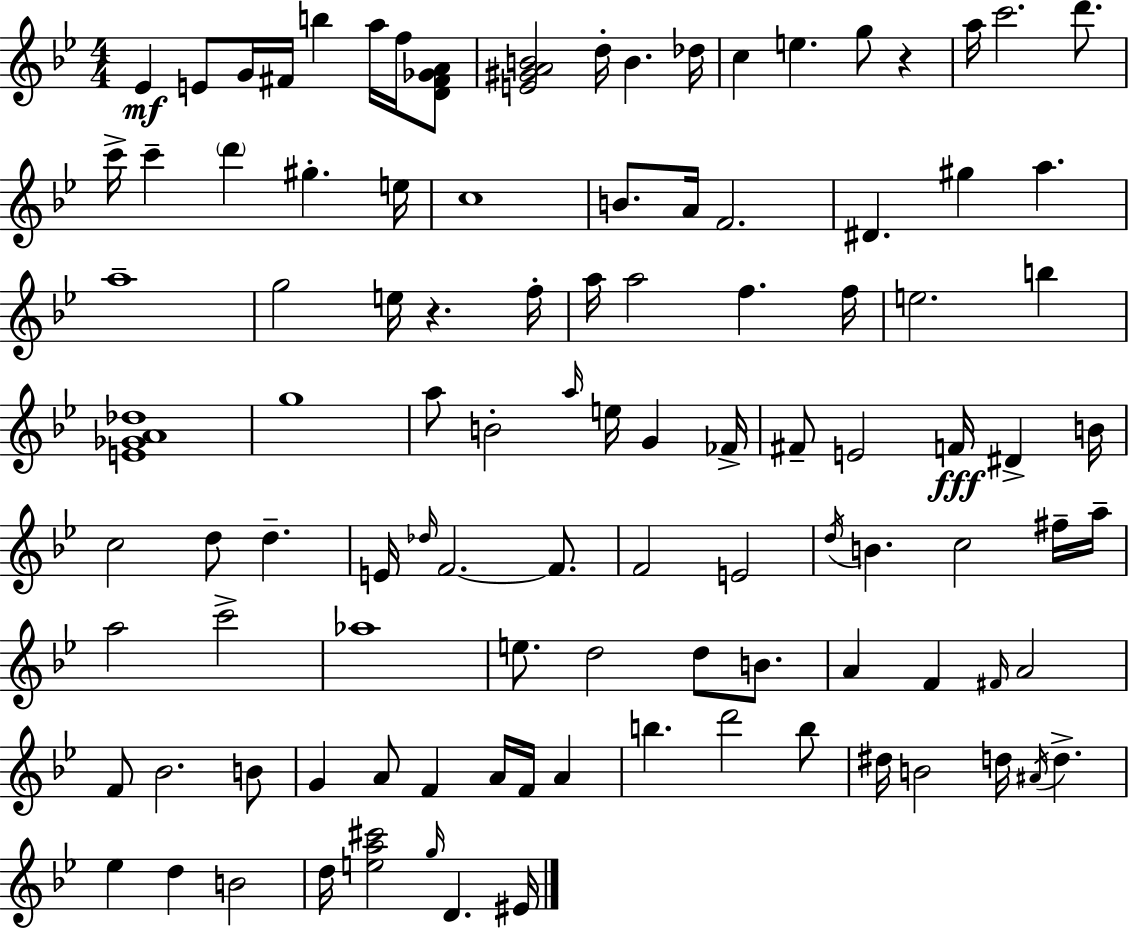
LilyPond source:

{
  \clef treble
  \numericTimeSignature
  \time 4/4
  \key g \minor
  ees'4\mf e'8 g'16 fis'16 b''4 a''16 f''16 <d' fis' ges' a'>8 | <e' gis' a' b'>2 d''16-. b'4. des''16 | c''4 e''4. g''8 r4 | a''16 c'''2. d'''8. | \break c'''16-> c'''4-- \parenthesize d'''4 gis''4.-. e''16 | c''1 | b'8. a'16 f'2. | dis'4. gis''4 a''4. | \break a''1-- | g''2 e''16 r4. f''16-. | a''16 a''2 f''4. f''16 | e''2. b''4 | \break <e' ges' a' des''>1 | g''1 | a''8 b'2-. \grace { a''16 } e''16 g'4 fes'16-> | fis'8-- e'2 f'16\fff dis'4-> b'16 | \break c''2 d''8 d''4.-- | e'16 \grace { des''16 } f'2.~ f'8. | f'2 e'2 | \acciaccatura { d''16 } b'4. c''2 fis''16-- a''16-- | \break a''2 c'''2-> | aes''1 | e''8. d''2 d''8 b'8. | a'4 f'4 \grace { fis'16 } a'2 | \break f'8 bes'2. b'8 | g'4 a'8 f'4 a'16 f'16 a'4 | b''4. d'''2 b''8 | dis''16 b'2 d''16 \acciaccatura { ais'16 } d''4.-> | \break ees''4 d''4 b'2 | d''16 <e'' a'' cis'''>2 \grace { g''16 } d'4. eis'16 | \bar "|."
}